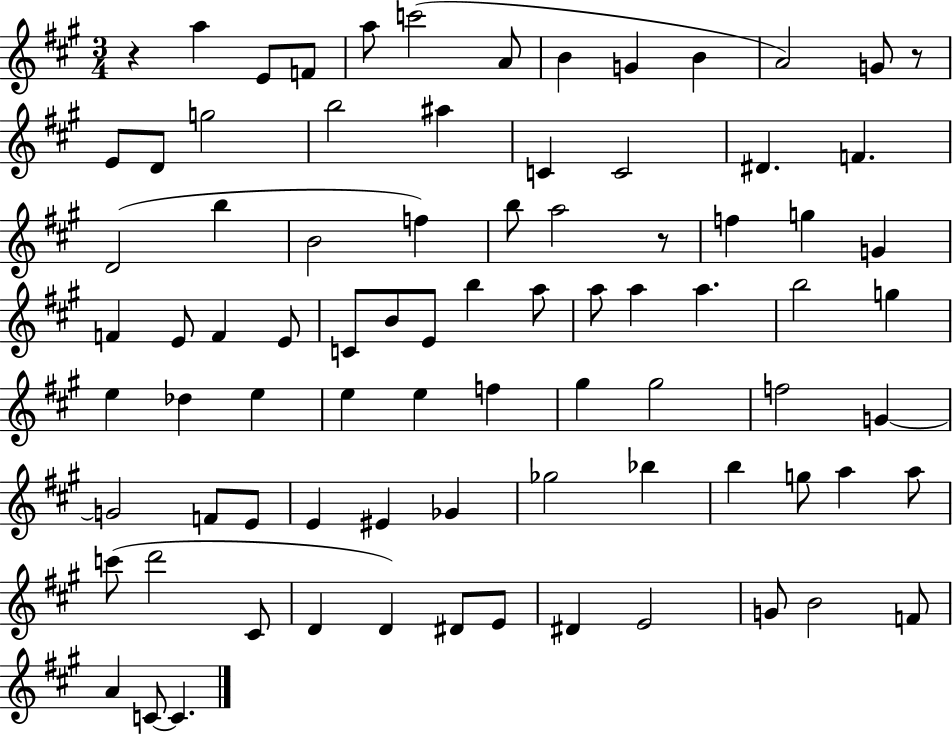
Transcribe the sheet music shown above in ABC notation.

X:1
T:
M:3/4
L:1/8
K:A
z2 a2 E =F | a (=c'4 A | B2 =G2 B2 | A4) =G z |
E D =g4 | b4 ^a2 | =C2 =C4 | ^D3 =F3 |
(D4 b2 | B4 =f2) | b a4 z | =f2 =g2 =G2 |
=F2 E =F2 E | =C B E b2 a | a a2 a3 | b4 =g2 |
e2 _d2 e2 | e2 e2 =f2 | g2 g4 | =f4 =G2- |
=G4 =F E | E2 ^E2 _G2 | _g4 _b2 | b2 =g a2 a |
(=c' d'4 ^C | D2 D2) ^D E | ^D2 E4 | =G B4 =F |
A2 =C- =C3 |]